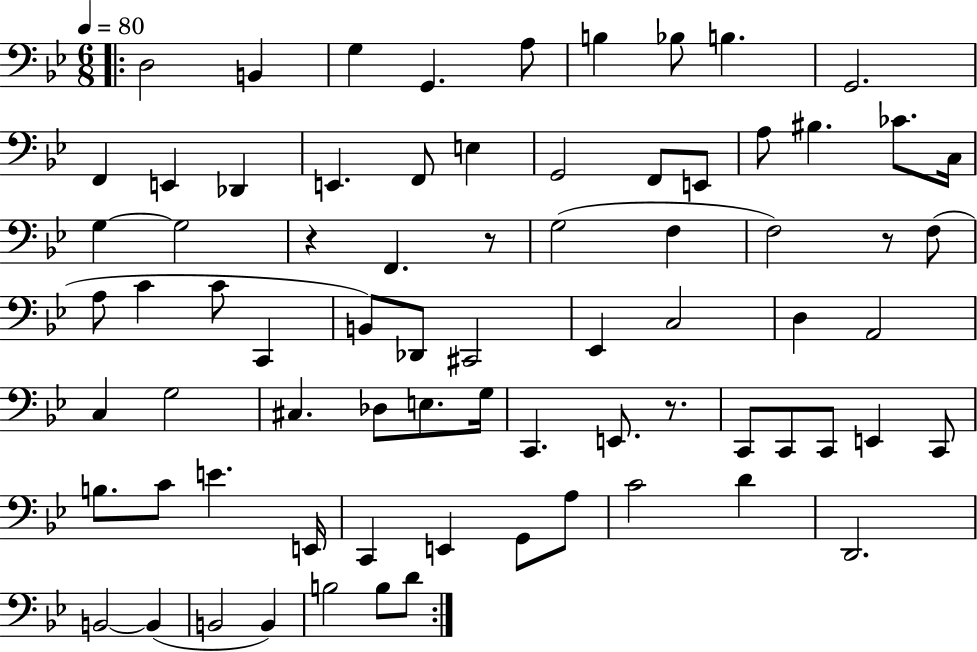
D3/h B2/q G3/q G2/q. A3/e B3/q Bb3/e B3/q. G2/h. F2/q E2/q Db2/q E2/q. F2/e E3/q G2/h F2/e E2/e A3/e B#3/q. Cb4/e. C3/s G3/q G3/h R/q F2/q. R/e G3/h F3/q F3/h R/e F3/e A3/e C4/q C4/e C2/q B2/e Db2/e C#2/h Eb2/q C3/h D3/q A2/h C3/q G3/h C#3/q. Db3/e E3/e. G3/s C2/q. E2/e. R/e. C2/e C2/e C2/e E2/q C2/e B3/e. C4/e E4/q. E2/s C2/q E2/q G2/e A3/e C4/h D4/q D2/h. B2/h B2/q B2/h B2/q B3/h B3/e D4/e